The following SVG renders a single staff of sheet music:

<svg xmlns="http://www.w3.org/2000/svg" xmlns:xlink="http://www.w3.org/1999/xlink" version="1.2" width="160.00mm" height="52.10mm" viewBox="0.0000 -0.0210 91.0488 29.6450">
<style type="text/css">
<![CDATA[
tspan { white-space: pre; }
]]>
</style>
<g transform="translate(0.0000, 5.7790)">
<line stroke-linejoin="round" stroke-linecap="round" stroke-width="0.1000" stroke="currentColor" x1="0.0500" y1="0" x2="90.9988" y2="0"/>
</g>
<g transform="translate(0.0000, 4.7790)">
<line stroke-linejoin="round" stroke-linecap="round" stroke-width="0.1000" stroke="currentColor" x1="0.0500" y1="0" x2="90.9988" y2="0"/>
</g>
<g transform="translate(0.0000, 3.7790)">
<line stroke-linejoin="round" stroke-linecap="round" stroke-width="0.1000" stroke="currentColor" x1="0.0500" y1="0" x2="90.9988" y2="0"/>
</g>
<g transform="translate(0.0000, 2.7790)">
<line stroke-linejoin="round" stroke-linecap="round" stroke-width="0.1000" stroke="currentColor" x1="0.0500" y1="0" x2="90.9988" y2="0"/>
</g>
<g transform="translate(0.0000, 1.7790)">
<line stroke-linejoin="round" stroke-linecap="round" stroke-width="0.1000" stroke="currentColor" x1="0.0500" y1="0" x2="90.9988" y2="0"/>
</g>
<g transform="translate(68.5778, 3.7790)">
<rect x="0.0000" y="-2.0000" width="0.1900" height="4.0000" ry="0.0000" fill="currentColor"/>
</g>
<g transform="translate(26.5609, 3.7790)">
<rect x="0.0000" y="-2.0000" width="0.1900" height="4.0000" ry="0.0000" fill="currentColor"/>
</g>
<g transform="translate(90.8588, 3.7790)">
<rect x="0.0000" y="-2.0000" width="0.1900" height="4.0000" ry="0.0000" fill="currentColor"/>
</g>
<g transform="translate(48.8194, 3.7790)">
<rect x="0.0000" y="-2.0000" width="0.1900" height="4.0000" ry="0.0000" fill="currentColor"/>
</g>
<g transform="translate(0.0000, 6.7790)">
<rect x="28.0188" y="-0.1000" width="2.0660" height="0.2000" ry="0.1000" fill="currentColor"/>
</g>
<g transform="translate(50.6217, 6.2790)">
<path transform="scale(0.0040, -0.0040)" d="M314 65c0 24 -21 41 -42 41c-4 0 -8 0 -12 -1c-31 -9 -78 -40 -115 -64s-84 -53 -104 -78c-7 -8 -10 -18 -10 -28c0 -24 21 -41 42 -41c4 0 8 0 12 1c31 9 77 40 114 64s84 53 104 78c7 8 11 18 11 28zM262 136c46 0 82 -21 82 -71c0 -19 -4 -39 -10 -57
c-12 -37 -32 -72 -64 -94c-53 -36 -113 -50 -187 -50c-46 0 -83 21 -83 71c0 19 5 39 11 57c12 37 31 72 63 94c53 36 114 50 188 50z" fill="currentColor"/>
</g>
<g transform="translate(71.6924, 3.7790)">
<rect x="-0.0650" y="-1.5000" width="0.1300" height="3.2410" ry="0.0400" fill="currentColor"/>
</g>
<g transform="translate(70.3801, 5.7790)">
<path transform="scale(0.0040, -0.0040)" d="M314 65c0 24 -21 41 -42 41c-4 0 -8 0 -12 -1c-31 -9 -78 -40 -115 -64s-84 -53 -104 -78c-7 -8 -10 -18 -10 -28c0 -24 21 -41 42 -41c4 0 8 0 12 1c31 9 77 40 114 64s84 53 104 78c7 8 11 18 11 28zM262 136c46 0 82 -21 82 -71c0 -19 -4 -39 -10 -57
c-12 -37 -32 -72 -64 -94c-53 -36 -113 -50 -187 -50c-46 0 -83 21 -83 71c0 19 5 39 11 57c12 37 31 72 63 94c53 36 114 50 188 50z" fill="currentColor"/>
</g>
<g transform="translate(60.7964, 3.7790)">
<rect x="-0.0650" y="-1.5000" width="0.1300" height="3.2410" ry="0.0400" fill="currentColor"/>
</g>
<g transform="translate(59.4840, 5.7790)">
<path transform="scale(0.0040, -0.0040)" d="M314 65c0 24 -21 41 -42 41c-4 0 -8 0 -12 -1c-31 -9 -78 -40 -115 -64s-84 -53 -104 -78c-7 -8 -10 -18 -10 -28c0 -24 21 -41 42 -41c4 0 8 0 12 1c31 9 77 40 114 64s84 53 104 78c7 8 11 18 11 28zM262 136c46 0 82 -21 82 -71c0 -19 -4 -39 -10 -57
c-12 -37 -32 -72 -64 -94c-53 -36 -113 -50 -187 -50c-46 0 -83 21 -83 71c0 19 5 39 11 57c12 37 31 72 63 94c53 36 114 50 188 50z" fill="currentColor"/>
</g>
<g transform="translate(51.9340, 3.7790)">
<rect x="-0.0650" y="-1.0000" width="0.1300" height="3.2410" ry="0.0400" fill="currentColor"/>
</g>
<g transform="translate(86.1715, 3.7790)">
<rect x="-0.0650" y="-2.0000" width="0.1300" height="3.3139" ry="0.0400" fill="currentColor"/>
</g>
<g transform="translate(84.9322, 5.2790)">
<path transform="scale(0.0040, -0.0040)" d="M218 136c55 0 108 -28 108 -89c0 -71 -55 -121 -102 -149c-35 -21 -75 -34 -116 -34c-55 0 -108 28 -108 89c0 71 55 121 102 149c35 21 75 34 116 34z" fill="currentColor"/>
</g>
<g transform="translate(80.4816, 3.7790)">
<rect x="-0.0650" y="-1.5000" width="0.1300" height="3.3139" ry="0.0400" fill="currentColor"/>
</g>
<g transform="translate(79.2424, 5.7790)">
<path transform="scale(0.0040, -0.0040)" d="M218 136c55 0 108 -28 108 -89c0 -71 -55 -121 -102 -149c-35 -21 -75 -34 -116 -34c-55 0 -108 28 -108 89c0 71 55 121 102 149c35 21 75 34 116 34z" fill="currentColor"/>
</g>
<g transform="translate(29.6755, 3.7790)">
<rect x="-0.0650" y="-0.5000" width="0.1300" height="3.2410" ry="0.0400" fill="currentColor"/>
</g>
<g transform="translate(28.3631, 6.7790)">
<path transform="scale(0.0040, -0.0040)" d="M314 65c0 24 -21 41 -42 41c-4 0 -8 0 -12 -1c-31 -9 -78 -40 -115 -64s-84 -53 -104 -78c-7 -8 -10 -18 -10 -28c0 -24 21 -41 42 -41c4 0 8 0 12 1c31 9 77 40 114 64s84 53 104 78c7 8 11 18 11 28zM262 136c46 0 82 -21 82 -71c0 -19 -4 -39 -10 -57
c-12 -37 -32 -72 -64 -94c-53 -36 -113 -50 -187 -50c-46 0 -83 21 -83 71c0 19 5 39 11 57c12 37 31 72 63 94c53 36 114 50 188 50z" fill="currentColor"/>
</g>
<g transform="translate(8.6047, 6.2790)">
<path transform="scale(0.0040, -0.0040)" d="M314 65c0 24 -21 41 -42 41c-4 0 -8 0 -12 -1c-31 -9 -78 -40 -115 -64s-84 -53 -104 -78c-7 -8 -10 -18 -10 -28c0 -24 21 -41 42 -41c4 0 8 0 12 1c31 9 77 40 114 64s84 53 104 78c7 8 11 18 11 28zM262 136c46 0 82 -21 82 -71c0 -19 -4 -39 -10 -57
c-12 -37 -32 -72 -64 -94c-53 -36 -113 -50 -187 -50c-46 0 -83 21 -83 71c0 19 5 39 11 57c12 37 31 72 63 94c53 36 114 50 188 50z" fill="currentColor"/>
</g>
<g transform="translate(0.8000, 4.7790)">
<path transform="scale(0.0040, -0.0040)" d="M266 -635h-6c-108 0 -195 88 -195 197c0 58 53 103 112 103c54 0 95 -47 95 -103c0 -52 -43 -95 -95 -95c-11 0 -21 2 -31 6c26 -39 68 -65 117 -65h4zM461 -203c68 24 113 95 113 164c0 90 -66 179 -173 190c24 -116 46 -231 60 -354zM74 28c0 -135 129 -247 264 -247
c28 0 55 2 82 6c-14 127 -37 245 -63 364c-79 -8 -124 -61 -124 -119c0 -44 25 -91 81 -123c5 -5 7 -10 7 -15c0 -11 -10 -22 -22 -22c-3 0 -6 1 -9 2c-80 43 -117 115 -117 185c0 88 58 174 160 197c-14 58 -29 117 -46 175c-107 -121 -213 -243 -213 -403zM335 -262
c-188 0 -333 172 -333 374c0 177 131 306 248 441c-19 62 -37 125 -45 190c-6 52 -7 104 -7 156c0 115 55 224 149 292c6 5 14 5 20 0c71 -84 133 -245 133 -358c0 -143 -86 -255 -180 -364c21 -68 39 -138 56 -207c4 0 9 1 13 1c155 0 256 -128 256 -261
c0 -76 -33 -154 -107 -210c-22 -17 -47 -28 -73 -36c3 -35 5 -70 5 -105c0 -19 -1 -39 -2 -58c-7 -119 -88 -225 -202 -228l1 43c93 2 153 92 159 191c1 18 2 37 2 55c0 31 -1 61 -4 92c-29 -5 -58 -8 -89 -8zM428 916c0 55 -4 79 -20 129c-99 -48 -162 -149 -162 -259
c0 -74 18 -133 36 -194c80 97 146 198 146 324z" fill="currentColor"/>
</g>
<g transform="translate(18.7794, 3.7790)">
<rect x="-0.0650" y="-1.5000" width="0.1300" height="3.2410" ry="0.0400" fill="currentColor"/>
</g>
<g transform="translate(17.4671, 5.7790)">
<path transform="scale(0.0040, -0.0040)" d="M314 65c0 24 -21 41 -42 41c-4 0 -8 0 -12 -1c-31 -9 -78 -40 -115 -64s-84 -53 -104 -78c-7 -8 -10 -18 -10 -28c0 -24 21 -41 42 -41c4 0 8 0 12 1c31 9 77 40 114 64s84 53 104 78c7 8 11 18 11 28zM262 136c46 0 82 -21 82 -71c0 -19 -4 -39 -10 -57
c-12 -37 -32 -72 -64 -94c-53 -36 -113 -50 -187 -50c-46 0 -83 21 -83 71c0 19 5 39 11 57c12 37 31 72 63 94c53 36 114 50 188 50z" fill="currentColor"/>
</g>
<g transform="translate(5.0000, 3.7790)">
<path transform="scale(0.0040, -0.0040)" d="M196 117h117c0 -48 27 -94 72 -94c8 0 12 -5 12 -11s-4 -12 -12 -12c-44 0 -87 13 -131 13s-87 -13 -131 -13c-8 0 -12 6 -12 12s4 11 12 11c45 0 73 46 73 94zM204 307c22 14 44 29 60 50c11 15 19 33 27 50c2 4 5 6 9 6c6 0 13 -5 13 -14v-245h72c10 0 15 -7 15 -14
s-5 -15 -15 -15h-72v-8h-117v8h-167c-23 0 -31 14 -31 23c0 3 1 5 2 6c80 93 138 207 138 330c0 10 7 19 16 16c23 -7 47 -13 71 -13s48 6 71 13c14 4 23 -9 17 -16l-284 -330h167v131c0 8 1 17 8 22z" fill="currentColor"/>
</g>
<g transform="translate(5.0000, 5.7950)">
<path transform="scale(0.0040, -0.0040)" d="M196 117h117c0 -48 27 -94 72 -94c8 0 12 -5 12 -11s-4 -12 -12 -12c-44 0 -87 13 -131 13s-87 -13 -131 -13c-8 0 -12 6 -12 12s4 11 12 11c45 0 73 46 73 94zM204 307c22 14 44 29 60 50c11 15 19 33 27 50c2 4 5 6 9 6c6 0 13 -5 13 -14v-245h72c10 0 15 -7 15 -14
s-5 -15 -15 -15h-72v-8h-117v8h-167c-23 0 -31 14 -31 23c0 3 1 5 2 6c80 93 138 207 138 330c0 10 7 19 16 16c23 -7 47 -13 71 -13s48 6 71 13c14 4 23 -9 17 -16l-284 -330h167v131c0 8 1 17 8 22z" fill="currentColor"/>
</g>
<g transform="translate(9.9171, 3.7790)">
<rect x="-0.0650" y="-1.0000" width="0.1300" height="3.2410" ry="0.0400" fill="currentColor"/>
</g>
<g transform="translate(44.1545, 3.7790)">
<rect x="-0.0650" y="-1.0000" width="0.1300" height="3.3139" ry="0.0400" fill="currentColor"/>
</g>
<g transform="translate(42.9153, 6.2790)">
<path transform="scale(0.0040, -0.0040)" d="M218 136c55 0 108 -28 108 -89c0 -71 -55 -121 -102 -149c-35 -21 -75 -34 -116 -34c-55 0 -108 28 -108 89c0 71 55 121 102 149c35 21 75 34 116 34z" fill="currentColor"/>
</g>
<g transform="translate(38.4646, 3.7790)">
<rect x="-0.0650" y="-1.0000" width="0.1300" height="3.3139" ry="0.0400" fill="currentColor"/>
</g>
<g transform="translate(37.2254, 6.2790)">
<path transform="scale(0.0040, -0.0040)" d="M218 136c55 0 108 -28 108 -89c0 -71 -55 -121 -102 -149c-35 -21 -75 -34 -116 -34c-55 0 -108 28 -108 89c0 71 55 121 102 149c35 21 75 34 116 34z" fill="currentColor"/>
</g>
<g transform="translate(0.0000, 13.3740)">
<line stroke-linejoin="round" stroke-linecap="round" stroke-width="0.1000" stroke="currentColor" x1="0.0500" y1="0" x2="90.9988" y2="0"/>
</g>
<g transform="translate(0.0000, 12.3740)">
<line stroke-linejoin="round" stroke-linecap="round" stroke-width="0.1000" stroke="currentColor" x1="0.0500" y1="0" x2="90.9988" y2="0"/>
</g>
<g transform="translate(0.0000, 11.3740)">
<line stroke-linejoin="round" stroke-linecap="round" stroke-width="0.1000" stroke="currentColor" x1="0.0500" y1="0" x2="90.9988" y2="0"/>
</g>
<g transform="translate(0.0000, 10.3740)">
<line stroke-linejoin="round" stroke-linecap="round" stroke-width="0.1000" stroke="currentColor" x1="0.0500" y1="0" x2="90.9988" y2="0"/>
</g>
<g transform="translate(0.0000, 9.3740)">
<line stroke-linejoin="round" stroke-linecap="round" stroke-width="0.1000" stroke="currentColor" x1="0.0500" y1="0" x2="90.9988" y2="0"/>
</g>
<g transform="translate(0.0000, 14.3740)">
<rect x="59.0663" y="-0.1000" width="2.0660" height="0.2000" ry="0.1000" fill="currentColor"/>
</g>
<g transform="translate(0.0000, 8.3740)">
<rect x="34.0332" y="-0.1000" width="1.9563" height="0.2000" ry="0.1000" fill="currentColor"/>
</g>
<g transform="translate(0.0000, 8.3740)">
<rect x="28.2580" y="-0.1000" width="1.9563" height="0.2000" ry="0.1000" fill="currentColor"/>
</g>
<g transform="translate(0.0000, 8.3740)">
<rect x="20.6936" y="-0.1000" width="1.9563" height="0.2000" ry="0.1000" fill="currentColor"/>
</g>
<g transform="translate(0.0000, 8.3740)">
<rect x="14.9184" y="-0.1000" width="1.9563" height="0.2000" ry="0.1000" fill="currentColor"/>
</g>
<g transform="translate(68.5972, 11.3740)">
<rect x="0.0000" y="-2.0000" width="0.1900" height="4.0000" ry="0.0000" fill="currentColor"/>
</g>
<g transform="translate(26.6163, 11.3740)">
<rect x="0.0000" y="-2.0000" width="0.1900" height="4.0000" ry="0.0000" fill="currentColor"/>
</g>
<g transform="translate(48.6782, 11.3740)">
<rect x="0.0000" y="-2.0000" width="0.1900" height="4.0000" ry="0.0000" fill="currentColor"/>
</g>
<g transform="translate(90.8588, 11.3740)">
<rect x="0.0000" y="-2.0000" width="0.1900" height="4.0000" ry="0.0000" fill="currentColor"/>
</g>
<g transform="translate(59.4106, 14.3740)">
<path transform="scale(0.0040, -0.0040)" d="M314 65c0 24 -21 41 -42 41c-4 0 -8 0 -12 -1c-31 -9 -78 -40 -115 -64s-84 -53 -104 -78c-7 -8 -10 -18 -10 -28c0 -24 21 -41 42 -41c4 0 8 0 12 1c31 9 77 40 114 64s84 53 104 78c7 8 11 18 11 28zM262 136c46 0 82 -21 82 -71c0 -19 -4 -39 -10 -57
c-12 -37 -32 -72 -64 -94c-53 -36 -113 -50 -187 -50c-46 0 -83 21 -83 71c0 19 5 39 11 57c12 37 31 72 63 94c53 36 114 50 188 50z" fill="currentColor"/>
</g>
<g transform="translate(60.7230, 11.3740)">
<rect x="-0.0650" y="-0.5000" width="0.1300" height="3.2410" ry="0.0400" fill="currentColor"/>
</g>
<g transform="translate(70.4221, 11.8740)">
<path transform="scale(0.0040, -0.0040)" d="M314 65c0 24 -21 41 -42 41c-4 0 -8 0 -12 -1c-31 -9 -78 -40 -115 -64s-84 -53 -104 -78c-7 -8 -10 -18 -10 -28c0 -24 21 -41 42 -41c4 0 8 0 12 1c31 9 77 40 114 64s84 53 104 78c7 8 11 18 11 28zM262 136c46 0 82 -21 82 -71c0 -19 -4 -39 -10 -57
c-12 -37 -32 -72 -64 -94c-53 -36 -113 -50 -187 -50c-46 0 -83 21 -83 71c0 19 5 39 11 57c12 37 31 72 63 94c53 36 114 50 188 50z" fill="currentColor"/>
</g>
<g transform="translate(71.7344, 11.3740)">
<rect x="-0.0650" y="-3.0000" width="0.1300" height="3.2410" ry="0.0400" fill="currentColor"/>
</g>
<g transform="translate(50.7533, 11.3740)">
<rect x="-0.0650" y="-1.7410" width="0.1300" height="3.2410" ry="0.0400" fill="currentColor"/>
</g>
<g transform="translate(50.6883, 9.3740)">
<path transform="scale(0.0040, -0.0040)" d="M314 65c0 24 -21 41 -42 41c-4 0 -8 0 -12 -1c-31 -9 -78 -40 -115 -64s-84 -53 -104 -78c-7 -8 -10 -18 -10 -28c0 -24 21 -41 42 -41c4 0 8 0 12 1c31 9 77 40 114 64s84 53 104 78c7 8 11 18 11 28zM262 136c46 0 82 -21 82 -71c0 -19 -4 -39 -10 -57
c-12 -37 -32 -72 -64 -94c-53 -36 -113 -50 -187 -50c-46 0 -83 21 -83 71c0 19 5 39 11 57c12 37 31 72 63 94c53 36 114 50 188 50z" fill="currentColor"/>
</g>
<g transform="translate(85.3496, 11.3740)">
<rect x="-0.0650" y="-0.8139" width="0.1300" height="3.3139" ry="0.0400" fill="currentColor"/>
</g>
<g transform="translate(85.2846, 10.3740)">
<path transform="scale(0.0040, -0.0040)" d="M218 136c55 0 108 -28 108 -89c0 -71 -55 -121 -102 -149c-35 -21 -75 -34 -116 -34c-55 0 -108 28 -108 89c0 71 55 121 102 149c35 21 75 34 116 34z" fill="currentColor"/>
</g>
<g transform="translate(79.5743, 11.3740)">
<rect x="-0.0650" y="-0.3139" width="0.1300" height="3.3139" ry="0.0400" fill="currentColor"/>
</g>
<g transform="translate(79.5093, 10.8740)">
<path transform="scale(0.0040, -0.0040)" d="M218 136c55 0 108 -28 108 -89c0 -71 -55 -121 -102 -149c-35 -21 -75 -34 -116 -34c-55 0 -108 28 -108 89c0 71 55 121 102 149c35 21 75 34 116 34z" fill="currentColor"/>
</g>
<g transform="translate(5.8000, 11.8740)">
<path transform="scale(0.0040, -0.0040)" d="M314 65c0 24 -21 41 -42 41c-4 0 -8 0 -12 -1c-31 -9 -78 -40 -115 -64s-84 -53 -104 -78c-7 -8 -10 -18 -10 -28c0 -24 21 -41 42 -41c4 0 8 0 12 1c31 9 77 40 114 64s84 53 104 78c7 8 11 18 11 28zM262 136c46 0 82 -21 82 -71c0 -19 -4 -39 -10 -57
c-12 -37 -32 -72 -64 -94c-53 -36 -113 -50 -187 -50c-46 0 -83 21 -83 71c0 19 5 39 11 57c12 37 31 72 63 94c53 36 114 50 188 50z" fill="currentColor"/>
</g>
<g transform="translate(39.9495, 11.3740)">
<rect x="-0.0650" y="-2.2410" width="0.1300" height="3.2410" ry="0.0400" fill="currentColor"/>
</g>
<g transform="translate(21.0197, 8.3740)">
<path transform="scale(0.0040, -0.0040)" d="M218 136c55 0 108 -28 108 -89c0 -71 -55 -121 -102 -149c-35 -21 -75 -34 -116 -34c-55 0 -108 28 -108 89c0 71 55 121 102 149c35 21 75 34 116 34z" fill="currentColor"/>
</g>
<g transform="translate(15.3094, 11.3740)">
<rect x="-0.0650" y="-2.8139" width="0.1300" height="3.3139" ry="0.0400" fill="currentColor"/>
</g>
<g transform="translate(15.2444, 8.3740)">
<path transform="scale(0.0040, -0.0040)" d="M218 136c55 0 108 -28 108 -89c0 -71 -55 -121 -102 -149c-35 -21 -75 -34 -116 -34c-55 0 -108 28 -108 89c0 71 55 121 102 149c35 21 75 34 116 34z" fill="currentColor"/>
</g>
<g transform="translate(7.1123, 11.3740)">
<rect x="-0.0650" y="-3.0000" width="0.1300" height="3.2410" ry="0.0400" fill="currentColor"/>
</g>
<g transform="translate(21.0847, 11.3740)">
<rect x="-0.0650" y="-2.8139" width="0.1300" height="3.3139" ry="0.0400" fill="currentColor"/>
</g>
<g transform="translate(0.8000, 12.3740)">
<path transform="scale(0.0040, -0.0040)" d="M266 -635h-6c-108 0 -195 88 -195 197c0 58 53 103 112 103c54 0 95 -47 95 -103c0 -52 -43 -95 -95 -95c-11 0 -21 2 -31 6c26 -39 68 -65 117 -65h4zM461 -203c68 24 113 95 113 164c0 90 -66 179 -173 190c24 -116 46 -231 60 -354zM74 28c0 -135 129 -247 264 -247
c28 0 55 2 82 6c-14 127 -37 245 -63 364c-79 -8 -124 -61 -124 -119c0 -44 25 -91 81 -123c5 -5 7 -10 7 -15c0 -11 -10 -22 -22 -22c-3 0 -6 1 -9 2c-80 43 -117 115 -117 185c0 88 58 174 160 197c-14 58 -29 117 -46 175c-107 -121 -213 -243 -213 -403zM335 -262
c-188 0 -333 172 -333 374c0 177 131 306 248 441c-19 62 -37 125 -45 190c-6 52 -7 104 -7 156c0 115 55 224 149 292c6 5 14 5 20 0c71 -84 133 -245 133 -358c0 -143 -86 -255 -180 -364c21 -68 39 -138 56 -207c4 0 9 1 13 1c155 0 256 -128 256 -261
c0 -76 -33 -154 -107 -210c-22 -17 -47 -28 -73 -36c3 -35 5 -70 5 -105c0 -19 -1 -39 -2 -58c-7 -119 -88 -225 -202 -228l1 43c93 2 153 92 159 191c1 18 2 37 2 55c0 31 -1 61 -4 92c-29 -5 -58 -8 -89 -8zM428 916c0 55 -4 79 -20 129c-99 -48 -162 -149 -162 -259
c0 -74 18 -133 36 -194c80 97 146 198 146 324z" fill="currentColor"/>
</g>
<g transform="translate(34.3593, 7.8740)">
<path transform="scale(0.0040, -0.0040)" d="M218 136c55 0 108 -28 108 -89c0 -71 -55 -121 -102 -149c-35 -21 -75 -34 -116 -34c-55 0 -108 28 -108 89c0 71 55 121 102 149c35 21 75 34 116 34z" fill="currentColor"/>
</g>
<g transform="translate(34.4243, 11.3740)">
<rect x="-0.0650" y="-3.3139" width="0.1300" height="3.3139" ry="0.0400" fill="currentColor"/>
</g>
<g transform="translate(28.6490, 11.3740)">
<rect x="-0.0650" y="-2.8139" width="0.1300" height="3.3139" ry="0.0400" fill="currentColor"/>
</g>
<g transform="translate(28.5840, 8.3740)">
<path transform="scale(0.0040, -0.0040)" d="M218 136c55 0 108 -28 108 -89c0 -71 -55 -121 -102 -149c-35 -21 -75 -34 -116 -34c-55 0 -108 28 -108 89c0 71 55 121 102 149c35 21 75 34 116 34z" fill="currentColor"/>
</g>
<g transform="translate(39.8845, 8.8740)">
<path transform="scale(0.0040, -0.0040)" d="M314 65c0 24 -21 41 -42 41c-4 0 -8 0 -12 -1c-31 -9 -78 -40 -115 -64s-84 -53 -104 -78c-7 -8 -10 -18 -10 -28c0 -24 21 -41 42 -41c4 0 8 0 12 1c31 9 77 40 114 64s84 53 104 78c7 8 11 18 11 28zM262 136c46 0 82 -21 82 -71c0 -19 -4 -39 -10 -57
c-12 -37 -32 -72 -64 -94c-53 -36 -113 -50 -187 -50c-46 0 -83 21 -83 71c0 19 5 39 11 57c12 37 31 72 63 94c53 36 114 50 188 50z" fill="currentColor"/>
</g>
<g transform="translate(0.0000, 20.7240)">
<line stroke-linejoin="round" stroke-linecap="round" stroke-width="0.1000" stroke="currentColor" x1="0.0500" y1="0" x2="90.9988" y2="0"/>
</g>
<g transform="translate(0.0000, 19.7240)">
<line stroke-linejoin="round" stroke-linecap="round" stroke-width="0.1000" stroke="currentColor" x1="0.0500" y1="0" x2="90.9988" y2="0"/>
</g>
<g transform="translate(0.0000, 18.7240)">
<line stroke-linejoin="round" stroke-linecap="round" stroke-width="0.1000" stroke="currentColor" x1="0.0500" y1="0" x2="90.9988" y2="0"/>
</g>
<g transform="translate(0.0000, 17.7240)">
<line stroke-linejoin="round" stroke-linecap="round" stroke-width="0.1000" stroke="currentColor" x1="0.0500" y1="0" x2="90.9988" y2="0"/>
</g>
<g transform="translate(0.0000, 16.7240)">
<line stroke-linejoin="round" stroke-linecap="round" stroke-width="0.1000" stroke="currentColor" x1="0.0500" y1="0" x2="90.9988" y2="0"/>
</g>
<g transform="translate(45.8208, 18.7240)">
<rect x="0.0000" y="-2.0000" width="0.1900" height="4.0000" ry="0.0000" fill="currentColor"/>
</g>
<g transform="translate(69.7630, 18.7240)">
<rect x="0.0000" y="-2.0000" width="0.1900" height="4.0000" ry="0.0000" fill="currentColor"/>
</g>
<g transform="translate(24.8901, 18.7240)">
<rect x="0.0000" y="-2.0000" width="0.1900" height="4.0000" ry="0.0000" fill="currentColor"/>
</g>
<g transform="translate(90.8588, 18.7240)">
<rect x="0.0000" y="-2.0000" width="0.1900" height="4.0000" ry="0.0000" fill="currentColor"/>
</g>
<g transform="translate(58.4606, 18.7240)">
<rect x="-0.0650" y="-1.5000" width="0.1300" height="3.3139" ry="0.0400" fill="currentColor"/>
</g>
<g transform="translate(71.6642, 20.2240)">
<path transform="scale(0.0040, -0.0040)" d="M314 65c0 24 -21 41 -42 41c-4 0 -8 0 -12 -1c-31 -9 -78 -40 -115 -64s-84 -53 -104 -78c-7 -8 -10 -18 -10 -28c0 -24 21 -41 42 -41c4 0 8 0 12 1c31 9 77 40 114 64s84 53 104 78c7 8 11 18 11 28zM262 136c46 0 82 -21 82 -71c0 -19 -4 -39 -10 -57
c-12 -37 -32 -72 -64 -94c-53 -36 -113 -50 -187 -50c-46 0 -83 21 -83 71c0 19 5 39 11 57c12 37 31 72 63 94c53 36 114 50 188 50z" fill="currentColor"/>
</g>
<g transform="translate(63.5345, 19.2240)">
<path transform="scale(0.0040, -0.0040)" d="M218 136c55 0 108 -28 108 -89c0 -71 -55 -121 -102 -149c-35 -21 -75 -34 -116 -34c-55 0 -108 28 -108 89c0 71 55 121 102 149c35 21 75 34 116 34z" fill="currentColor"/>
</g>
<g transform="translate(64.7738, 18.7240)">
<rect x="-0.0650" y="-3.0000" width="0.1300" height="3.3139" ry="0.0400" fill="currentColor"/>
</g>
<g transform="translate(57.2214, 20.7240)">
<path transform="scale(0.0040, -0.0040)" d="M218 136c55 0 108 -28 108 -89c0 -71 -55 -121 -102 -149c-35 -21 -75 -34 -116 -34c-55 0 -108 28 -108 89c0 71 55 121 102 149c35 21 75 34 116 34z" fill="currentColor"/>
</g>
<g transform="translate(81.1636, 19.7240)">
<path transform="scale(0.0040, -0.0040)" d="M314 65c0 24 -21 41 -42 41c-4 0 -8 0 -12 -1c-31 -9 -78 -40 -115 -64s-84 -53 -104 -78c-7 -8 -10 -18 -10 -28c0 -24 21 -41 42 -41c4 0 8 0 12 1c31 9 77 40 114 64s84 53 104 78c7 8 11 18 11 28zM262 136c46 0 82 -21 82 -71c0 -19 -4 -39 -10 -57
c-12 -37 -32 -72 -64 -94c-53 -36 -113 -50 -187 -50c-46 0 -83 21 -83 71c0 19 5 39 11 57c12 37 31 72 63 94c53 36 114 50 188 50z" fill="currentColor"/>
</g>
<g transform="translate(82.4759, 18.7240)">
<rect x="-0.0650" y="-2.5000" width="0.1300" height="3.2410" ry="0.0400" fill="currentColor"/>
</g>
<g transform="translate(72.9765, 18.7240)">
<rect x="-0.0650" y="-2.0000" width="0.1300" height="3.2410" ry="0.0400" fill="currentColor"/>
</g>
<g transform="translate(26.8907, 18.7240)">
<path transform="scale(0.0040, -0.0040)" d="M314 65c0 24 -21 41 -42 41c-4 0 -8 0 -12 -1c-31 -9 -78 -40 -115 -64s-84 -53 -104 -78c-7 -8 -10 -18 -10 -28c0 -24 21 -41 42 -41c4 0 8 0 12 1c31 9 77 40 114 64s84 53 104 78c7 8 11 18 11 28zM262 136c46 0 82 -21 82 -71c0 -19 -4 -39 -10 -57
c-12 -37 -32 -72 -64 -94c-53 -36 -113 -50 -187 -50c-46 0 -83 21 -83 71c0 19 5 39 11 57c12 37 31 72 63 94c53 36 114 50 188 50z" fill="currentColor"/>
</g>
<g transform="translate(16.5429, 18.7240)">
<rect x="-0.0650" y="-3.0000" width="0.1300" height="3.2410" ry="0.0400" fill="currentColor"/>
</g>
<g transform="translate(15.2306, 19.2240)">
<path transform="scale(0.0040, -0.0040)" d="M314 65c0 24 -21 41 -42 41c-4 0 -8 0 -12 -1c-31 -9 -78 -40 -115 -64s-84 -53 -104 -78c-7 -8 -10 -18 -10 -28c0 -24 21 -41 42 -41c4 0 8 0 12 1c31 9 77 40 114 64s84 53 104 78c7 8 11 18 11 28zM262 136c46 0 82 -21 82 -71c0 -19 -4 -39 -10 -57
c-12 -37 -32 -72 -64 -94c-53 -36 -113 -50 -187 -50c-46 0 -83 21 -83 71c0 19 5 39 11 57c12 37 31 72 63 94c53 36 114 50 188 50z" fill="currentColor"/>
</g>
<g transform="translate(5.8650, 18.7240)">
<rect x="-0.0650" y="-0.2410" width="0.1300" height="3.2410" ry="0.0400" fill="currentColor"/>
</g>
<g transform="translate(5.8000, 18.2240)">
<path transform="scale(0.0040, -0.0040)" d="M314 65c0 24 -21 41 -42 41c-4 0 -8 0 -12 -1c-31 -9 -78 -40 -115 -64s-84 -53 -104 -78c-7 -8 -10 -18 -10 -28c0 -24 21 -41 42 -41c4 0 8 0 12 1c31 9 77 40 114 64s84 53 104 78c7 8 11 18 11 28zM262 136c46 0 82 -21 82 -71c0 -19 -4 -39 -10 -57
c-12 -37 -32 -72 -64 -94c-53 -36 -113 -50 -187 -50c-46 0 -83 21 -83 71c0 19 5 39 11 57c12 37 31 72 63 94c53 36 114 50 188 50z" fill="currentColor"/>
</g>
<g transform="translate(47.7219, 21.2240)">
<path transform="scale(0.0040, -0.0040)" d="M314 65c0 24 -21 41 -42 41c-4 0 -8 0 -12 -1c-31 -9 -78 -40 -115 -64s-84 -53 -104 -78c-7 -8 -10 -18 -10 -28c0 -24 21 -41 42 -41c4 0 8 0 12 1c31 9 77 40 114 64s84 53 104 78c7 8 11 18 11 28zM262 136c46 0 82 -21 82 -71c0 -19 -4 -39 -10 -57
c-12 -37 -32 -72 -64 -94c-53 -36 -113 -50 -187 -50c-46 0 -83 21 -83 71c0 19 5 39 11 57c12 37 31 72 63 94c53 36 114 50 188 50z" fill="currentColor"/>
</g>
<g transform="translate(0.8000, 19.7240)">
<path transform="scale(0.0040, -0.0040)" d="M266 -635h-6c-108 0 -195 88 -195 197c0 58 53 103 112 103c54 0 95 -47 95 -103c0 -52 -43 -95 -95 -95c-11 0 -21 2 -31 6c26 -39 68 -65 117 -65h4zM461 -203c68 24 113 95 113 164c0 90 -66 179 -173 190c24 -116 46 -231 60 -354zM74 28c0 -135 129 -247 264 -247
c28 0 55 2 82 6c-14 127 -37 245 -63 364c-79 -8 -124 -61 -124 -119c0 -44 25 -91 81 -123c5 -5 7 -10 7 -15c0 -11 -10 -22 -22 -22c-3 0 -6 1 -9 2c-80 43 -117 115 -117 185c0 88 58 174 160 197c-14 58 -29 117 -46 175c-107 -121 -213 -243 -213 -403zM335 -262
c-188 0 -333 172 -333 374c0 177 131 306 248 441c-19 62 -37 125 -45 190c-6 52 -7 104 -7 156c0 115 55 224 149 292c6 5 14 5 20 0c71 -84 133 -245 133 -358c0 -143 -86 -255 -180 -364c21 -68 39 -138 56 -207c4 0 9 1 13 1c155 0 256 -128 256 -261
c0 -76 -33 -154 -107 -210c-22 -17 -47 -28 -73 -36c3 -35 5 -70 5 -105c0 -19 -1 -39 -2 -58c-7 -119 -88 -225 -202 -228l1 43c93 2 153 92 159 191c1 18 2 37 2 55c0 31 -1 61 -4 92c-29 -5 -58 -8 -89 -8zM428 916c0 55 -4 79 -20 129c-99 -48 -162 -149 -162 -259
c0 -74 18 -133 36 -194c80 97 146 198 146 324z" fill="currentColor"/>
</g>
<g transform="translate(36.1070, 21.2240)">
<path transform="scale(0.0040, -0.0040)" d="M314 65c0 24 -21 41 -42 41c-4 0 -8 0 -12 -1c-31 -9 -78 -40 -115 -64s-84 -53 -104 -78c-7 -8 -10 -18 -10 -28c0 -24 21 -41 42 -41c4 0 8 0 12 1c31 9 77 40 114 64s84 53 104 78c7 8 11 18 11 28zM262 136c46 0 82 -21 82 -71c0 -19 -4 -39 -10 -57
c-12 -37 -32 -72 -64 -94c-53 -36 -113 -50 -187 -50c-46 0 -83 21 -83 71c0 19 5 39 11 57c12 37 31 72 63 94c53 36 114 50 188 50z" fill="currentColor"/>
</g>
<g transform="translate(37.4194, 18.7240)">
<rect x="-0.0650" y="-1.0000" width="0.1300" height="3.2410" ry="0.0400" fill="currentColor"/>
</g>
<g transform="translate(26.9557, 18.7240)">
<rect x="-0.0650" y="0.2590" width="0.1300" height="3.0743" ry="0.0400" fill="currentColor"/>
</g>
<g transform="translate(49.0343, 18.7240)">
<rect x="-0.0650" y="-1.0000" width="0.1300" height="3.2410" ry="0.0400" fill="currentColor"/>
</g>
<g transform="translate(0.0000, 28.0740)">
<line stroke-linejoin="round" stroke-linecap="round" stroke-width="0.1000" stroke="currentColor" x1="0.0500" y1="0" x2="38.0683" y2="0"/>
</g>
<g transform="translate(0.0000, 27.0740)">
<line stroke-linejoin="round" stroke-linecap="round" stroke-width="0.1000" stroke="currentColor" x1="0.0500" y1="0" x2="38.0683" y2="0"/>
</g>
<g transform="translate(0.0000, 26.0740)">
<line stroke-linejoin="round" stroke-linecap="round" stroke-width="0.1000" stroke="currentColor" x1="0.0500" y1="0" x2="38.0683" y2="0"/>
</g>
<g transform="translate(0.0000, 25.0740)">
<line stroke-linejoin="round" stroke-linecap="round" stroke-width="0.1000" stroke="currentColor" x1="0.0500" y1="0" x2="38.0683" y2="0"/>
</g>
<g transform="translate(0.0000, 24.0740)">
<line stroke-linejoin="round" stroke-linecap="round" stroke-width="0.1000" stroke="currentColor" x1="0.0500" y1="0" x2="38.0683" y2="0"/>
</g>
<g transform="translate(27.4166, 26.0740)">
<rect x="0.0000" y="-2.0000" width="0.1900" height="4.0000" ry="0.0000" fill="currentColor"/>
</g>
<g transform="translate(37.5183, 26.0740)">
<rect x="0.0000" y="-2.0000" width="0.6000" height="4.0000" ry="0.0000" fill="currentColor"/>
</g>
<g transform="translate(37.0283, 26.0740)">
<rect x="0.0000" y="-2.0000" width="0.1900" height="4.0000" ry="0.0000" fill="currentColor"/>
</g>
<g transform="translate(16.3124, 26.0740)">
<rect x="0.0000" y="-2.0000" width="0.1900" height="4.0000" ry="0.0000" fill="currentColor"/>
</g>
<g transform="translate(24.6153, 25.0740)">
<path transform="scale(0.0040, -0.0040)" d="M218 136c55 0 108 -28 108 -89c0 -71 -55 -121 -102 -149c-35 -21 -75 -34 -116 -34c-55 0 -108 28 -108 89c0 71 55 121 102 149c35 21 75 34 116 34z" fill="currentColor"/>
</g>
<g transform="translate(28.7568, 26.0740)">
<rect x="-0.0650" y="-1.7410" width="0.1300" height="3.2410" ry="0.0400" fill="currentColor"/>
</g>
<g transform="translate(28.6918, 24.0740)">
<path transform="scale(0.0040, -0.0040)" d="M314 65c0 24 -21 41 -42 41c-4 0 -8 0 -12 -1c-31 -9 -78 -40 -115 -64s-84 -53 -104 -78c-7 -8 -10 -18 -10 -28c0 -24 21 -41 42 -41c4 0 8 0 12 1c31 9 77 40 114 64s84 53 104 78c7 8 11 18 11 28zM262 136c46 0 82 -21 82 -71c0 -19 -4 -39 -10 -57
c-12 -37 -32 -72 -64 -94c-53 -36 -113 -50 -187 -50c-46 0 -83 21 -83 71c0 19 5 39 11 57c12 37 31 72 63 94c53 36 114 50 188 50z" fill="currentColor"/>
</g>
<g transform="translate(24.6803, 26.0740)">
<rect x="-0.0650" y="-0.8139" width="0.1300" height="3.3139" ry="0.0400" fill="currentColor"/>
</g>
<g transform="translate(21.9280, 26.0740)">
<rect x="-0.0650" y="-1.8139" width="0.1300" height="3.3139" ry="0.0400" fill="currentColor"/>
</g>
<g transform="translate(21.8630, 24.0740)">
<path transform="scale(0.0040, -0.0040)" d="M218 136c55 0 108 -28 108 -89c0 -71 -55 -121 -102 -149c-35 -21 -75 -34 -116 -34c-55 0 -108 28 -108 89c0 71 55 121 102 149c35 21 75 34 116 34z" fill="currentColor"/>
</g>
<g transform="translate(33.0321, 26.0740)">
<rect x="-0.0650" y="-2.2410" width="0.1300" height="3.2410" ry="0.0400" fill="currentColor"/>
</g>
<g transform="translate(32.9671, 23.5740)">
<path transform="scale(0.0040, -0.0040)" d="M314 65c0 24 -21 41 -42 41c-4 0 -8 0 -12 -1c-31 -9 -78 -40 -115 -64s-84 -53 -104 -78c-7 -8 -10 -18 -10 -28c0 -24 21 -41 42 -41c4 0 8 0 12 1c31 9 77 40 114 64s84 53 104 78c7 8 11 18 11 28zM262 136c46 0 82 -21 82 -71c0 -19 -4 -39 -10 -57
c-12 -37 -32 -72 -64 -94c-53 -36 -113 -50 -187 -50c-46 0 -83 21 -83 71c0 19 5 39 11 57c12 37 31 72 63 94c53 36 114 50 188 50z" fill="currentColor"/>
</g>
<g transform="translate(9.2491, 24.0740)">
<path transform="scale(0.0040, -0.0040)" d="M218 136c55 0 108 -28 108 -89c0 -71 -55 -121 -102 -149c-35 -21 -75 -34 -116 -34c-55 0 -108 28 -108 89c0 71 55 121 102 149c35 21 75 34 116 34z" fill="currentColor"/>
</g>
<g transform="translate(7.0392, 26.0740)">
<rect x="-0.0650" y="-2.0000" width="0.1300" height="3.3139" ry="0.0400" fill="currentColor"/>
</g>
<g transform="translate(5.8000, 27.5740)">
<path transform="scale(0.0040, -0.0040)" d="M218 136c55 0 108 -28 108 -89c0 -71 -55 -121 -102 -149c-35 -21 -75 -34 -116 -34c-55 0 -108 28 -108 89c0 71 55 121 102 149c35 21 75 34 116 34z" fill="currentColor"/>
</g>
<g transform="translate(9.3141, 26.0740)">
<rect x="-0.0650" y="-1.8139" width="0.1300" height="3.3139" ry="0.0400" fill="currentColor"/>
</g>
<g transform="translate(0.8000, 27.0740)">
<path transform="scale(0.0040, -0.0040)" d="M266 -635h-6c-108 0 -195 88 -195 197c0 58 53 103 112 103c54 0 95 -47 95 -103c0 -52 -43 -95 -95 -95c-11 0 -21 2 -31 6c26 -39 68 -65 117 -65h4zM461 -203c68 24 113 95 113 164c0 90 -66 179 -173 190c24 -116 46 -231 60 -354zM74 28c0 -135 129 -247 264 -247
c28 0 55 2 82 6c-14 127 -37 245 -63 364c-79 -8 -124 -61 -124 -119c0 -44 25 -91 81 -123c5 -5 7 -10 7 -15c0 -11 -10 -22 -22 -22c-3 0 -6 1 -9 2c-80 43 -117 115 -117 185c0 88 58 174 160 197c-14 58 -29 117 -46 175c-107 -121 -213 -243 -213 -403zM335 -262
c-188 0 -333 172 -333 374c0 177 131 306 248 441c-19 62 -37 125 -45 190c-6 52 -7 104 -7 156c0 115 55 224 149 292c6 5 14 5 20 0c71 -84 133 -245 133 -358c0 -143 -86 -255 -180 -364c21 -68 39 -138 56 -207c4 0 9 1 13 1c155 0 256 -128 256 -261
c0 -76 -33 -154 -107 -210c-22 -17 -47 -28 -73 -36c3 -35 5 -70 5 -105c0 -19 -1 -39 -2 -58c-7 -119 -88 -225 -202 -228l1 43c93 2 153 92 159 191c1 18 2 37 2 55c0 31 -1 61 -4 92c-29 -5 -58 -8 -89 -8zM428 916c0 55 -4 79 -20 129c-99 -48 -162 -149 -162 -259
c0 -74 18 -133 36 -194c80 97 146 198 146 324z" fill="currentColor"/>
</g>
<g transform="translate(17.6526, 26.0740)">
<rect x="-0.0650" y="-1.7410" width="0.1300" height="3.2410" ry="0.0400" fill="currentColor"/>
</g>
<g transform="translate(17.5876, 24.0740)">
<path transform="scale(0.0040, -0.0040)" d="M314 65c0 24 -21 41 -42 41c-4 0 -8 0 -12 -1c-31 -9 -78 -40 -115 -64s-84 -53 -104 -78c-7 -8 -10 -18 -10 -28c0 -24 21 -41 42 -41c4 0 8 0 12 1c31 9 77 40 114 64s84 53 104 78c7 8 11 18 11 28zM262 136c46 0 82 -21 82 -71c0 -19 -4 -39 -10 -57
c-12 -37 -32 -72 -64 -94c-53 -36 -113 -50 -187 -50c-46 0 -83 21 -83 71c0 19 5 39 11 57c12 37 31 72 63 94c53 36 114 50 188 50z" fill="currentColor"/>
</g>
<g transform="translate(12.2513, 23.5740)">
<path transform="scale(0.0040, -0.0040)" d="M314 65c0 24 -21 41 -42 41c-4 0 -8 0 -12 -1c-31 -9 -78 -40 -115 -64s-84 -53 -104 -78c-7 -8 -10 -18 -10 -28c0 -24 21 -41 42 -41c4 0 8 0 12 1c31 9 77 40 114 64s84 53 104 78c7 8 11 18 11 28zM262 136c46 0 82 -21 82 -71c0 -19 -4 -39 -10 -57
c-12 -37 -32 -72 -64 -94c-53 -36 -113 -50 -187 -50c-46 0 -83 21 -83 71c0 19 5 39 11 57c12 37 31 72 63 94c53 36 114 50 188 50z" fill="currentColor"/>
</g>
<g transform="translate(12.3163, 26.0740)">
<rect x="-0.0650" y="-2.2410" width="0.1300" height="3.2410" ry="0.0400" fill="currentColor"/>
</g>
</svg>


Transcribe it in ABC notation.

X:1
T:
M:4/4
L:1/8
K:C
D4 E4 | C4 D2 D2 | D4 E4 | E4 E2 F2 |
A4 a2 a2 | a2 b2 g4 | f4 C4 | A4 c2 d2 |
c4 A4 | B4 D4 | D4 E2 A2 | F4 G4 |
F2 f2 g4 | f4 f2 d2 | f4 g4 |]